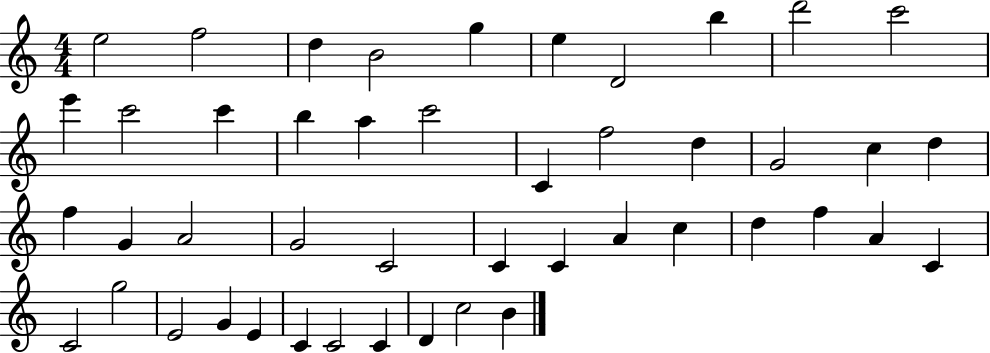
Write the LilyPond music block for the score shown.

{
  \clef treble
  \numericTimeSignature
  \time 4/4
  \key c \major
  e''2 f''2 | d''4 b'2 g''4 | e''4 d'2 b''4 | d'''2 c'''2 | \break e'''4 c'''2 c'''4 | b''4 a''4 c'''2 | c'4 f''2 d''4 | g'2 c''4 d''4 | \break f''4 g'4 a'2 | g'2 c'2 | c'4 c'4 a'4 c''4 | d''4 f''4 a'4 c'4 | \break c'2 g''2 | e'2 g'4 e'4 | c'4 c'2 c'4 | d'4 c''2 b'4 | \break \bar "|."
}